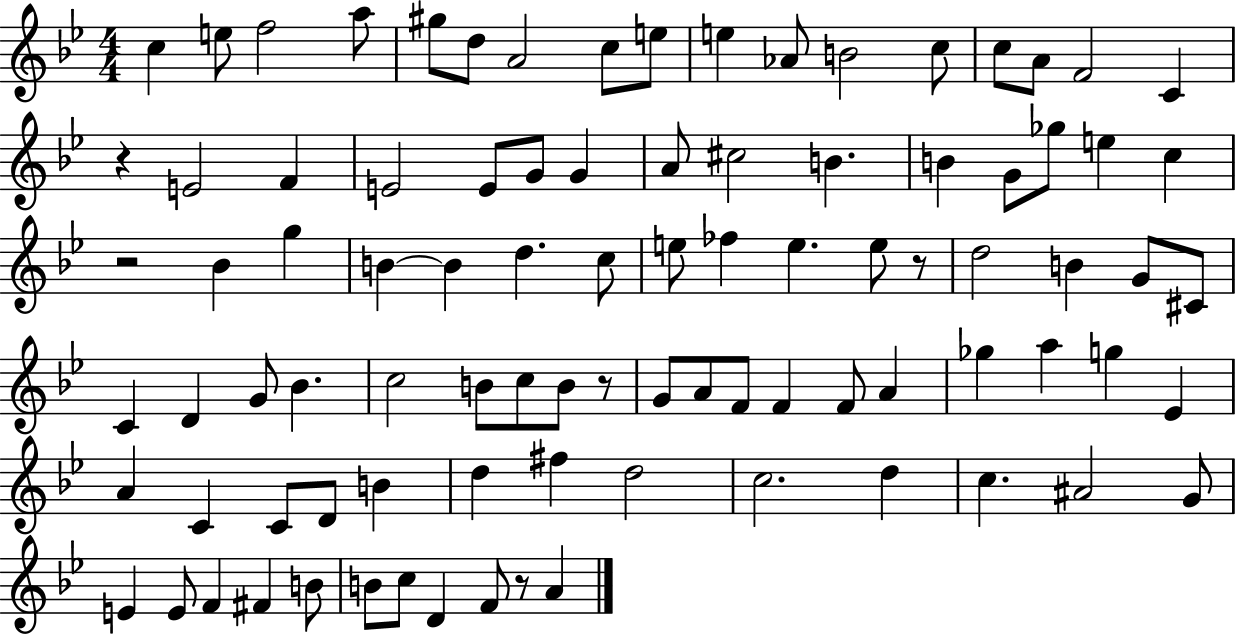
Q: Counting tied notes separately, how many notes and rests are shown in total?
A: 91